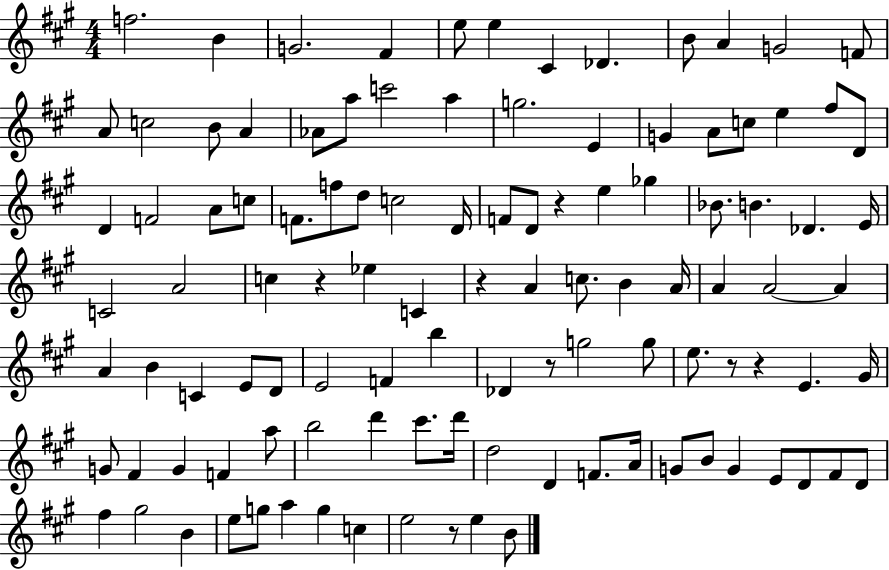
{
  \clef treble
  \numericTimeSignature
  \time 4/4
  \key a \major
  f''2. b'4 | g'2. fis'4 | e''8 e''4 cis'4 des'4. | b'8 a'4 g'2 f'8 | \break a'8 c''2 b'8 a'4 | aes'8 a''8 c'''2 a''4 | g''2. e'4 | g'4 a'8 c''8 e''4 fis''8 d'8 | \break d'4 f'2 a'8 c''8 | f'8. f''8 d''8 c''2 d'16 | f'8 d'8 r4 e''4 ges''4 | bes'8. b'4. des'4. e'16 | \break c'2 a'2 | c''4 r4 ees''4 c'4 | r4 a'4 c''8. b'4 a'16 | a'4 a'2~ a'4 | \break a'4 b'4 c'4 e'8 d'8 | e'2 f'4 b''4 | des'4 r8 g''2 g''8 | e''8. r8 r4 e'4. gis'16 | \break g'8 fis'4 g'4 f'4 a''8 | b''2 d'''4 cis'''8. d'''16 | d''2 d'4 f'8. a'16 | g'8 b'8 g'4 e'8 d'8 fis'8 d'8 | \break fis''4 gis''2 b'4 | e''8 g''8 a''4 g''4 c''4 | e''2 r8 e''4 b'8 | \bar "|."
}